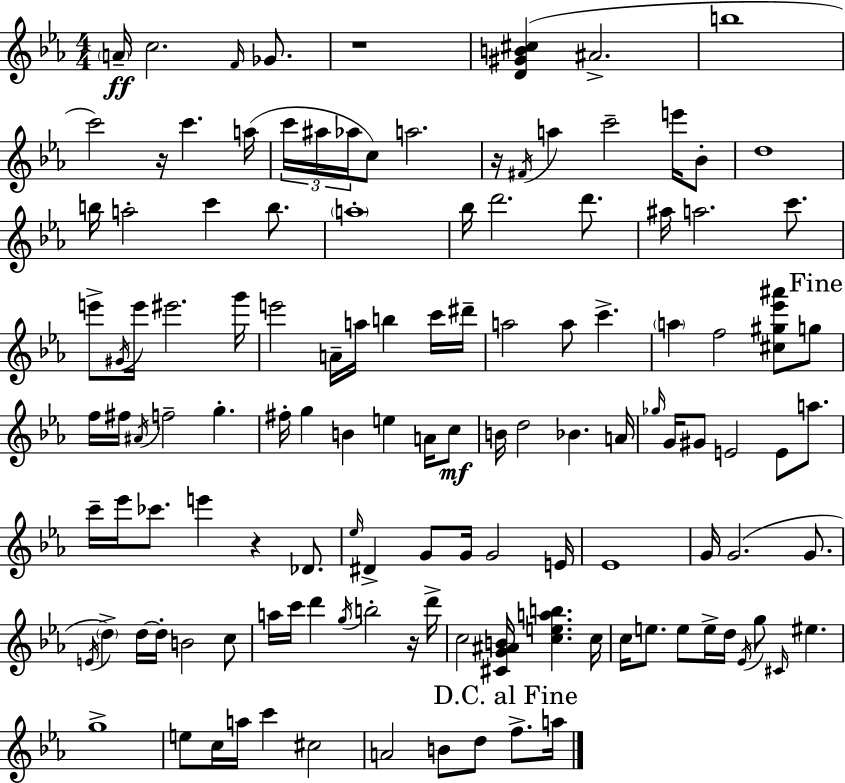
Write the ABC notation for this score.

X:1
T:
M:4/4
L:1/8
K:Eb
!ff!!tenuto!=A/2 c6 {F/2} _G3/2 | z8 | ([D^G=B^c]2 !accent!^A6 | =b8 |
c'4) z/2 c'3 (=a/2 | (3c'/2 ^a/2 _a/2 c) =a6 | z/2 {/^F/2} =a2 !tenuto!c'4 =e'/2 .B | d8 |
=b/2 .=a4 c'2 =b3/2 | .=a8 | b/2 d'6 d'3/2 | ^a/2 =a6 c'3/2 |
!accent!=e' {/^G/2} =e'/2 ^e'6 =g'/2 | =e'4 !tenuto!=A/2 =a/2 =b2 c'/2 !tenuto!^d'/2 | =a4 =a !accent!c'3 | =a2 f4 [^c^ge'^a'] =g "^Fine"|
f/2 ^f/2 {/^A/2} !tenuto!=f4 .g3 | .^f/2 g2 =B2 =e2 =A/2 !mf!c | =B/2 d4 _B3 =A/2 | {_g/2} =G/2 ^G =E4 =E =a3/2 |
!tenuto!c'/2 e'/2 _c'3/2 =e'2 z2 _D3/2 | {e/2} !accent!^D2 G G/2 G4 =E/2 | E8 | G/2 (G6 G3/2 |
{/=E/2} !accent!d2) d/2- .d/2 =B4 c | =a/2 c'/2 d'2 {/g/2} .=b4 z/2 !accent!d'/2 | c4 [^CG^A=B]/2 [=c=e=a=b]3 =c/2 | c/2 =e3/2 =e !accent!=e/2 d/2 {/_E/2} g {^C/2} ^e3 |
!accent!g8 | =e c/2 =a/2 c'2 ^c4 | =A4 =B d !accent!f3/2 =a/2 "^D.C. al Fine"|]